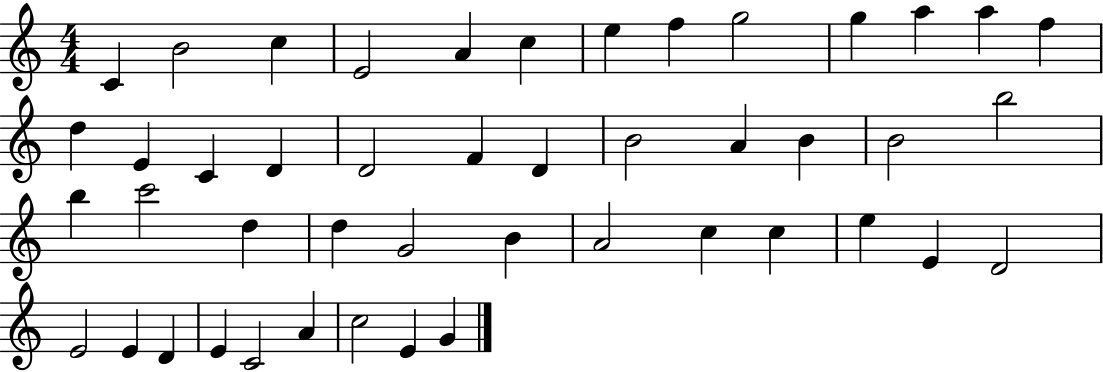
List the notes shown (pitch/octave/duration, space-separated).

C4/q B4/h C5/q E4/h A4/q C5/q E5/q F5/q G5/h G5/q A5/q A5/q F5/q D5/q E4/q C4/q D4/q D4/h F4/q D4/q B4/h A4/q B4/q B4/h B5/h B5/q C6/h D5/q D5/q G4/h B4/q A4/h C5/q C5/q E5/q E4/q D4/h E4/h E4/q D4/q E4/q C4/h A4/q C5/h E4/q G4/q